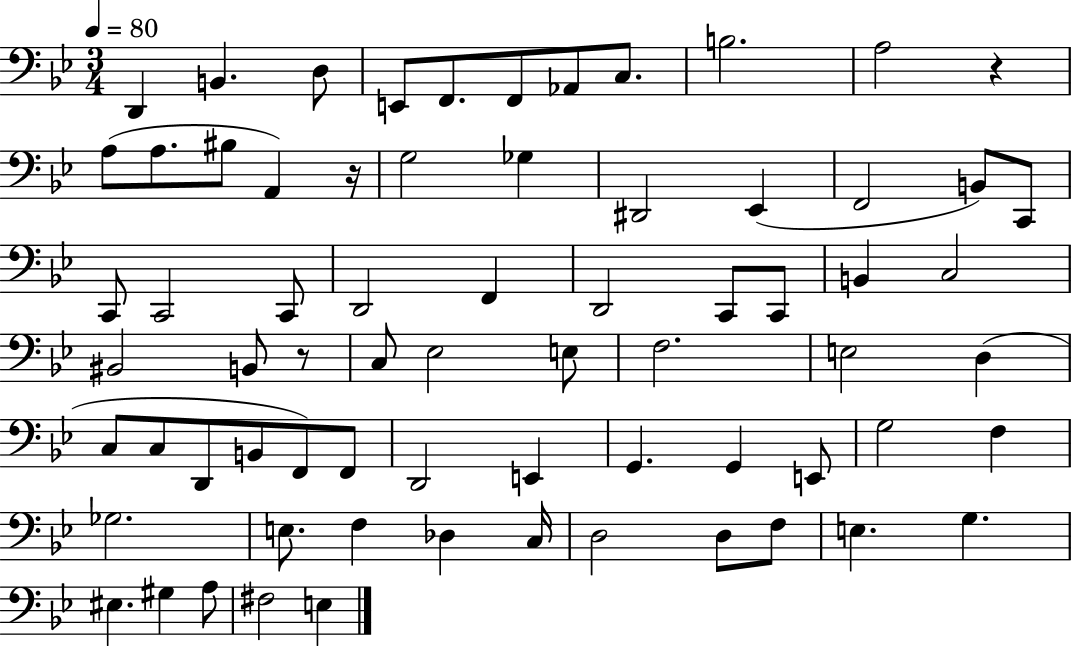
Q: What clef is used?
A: bass